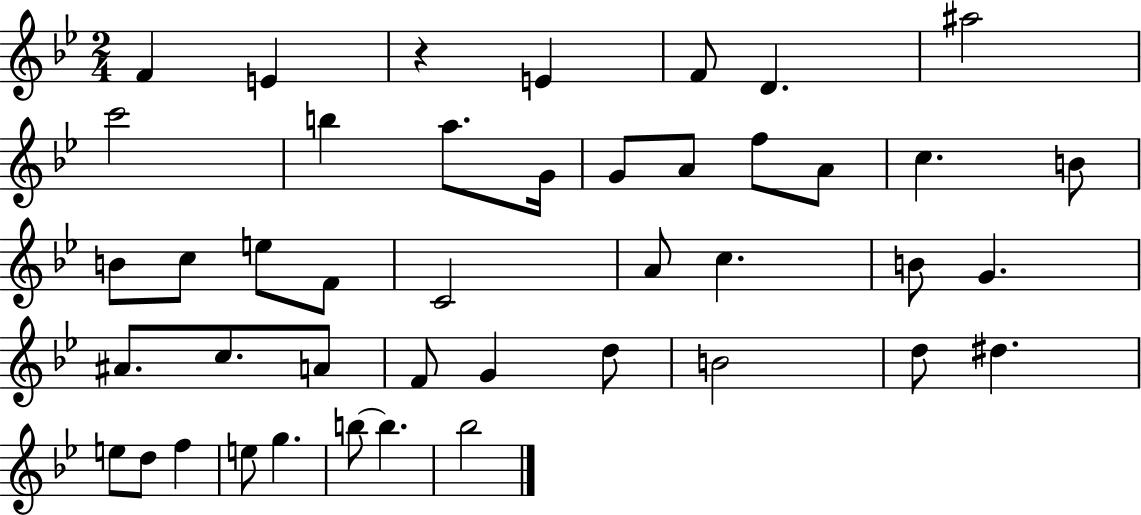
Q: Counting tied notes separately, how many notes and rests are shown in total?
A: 43